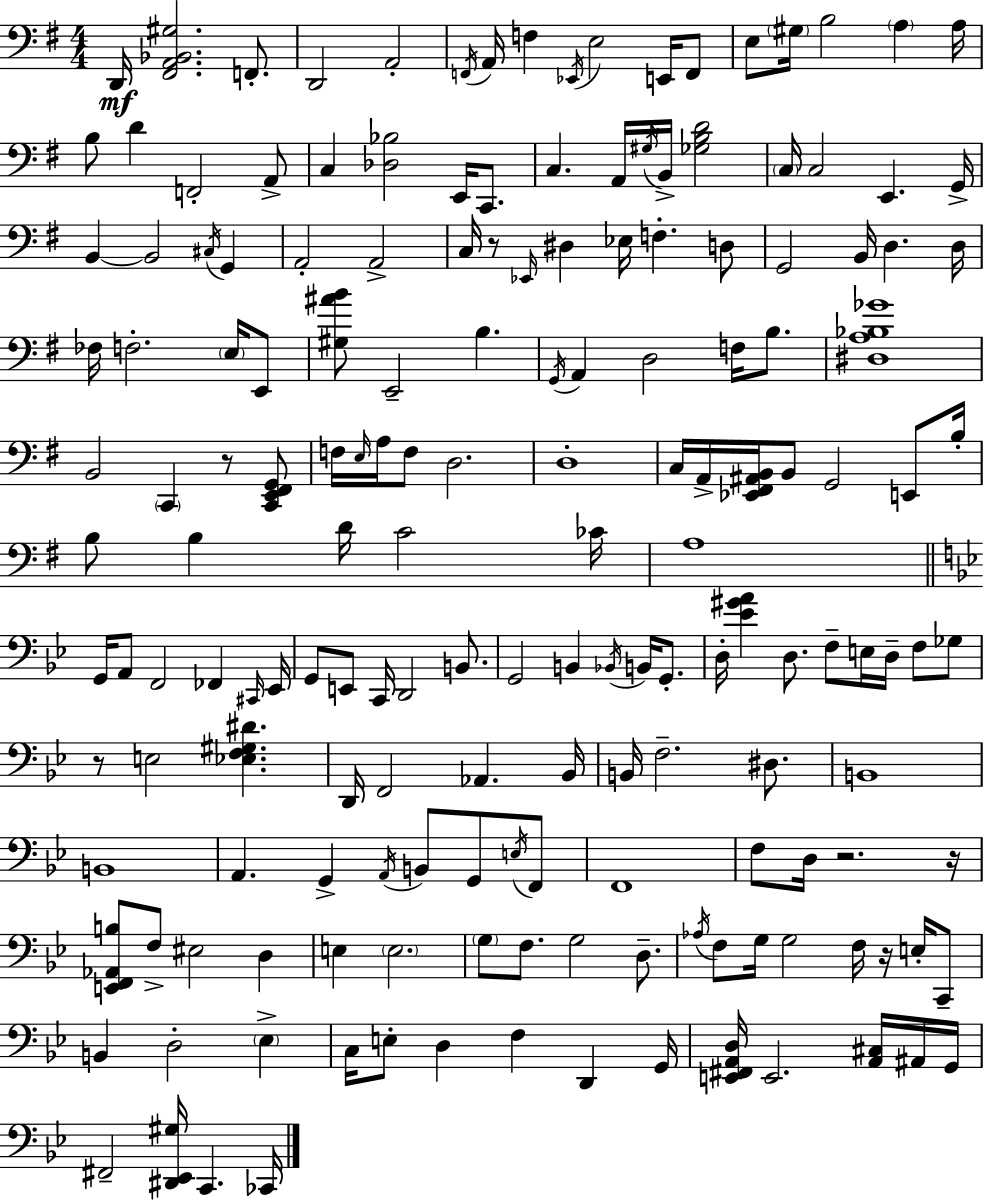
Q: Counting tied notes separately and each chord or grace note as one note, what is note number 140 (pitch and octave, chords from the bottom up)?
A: D3